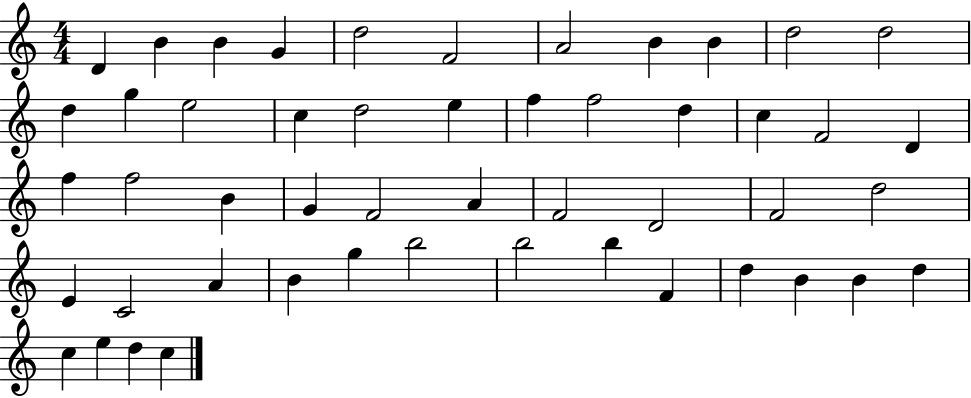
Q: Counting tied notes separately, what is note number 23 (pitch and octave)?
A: D4